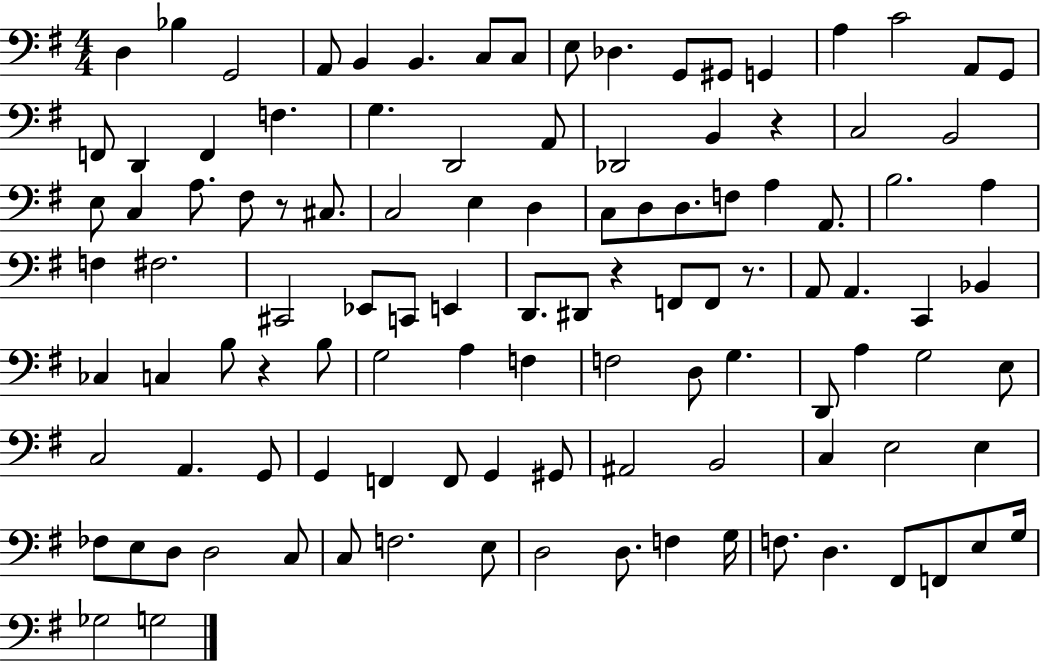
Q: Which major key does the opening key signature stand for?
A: G major